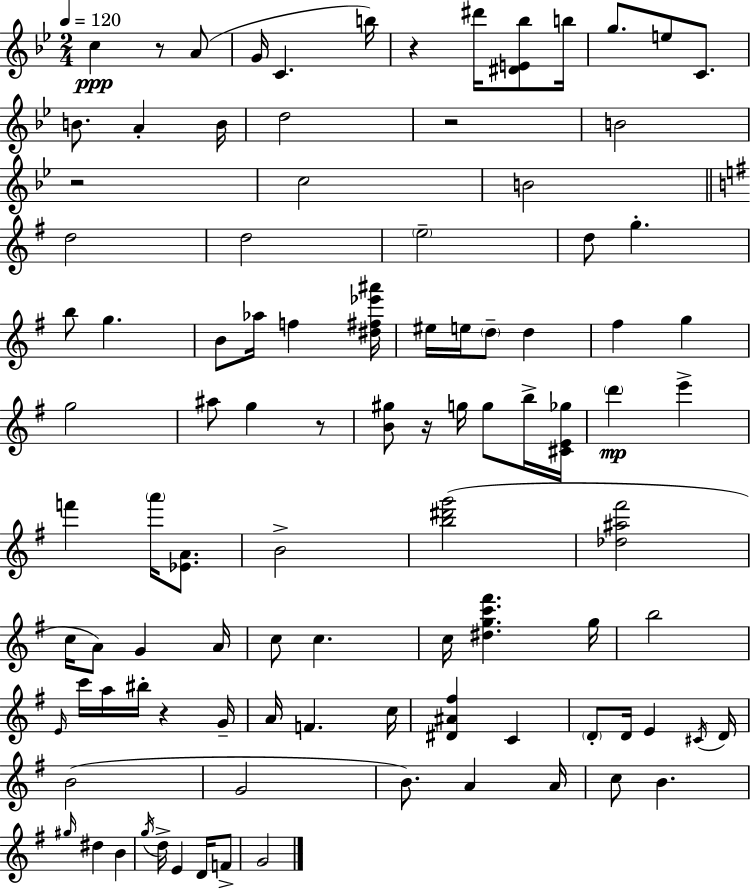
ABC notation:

X:1
T:
M:2/4
L:1/8
Q:1/4=120
K:Bb
!ppp!c2 z (A | G/2 C3 =b/2) | z2 ^d'/2 [^D=Eb] =b/2 | g3/2 =e C3/2 |
=B3/2 .A2 =B/2 | d4 | z4 | =B4 |
z4 | c4 | =B4 ||
K:G
d4 | d4 | !tenuto!e4 | d .g3 |
b g3 | B _a/2 =f2 [^d^f_e'^a']/2 | ^e/2 =e/2 !tenuto!d d2 | f2 g2 |
g4 | ^a g2 z | [B^g] z/2 =g/2 =g !accent!b/2 [^CE_g]/2 | !mp!d'2 !accent!e'2 |
=f'2 a'/2 [_EA]3/2 | !accent!B4 | ([b^d'g']4 | [_d^af']4 |
c/2 A) G2 A/2 | c c3 | c/2 [^dgc'f']3 g/2 | b4 |
{E/2} c'/2 a/2 .^b/2 z2 !tenuto!G/2 | A/2 =F3 c/2 | [^D^Af]2 C2 | .D D/2 E2 {/^C/2} D/2 |
(B4 | G4 | B3/2) A2 A/2 | c B3 |
{^g/2} ^d2 B2 | {/g/2} !accent!d/2 E2 D/2 !accent!=F | G4 |]